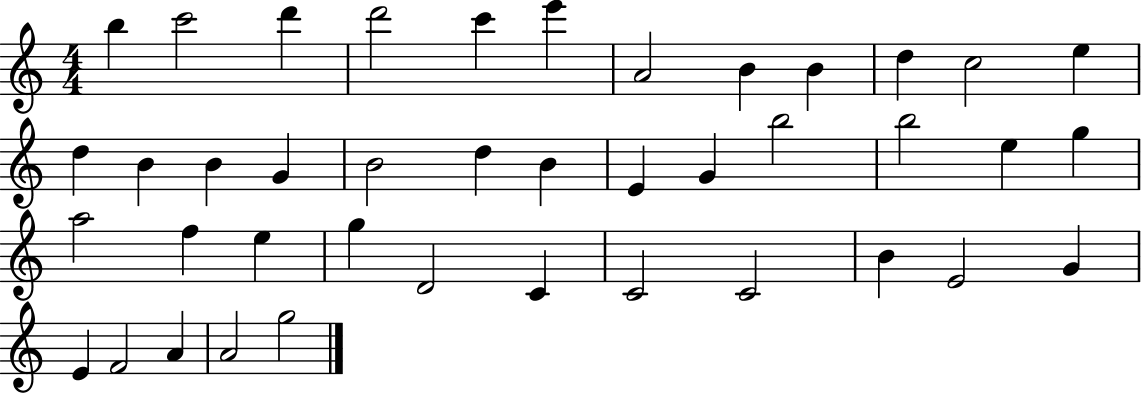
X:1
T:
M:4/4
L:1/8
K:C
b2 c'4 d'2 | d'4 c'2 e'2 | A4 B2 B2 | d2 c4 e2 |
d2 B2 B2 G2 | B4 d2 B2 | E2 G2 b4 | b4 e2 g2 |
a4 f2 e2 | g2 D4 C2 | C4 C4 | B2 E4 G2 |
E2 F4 A2 | A4 g4 |]